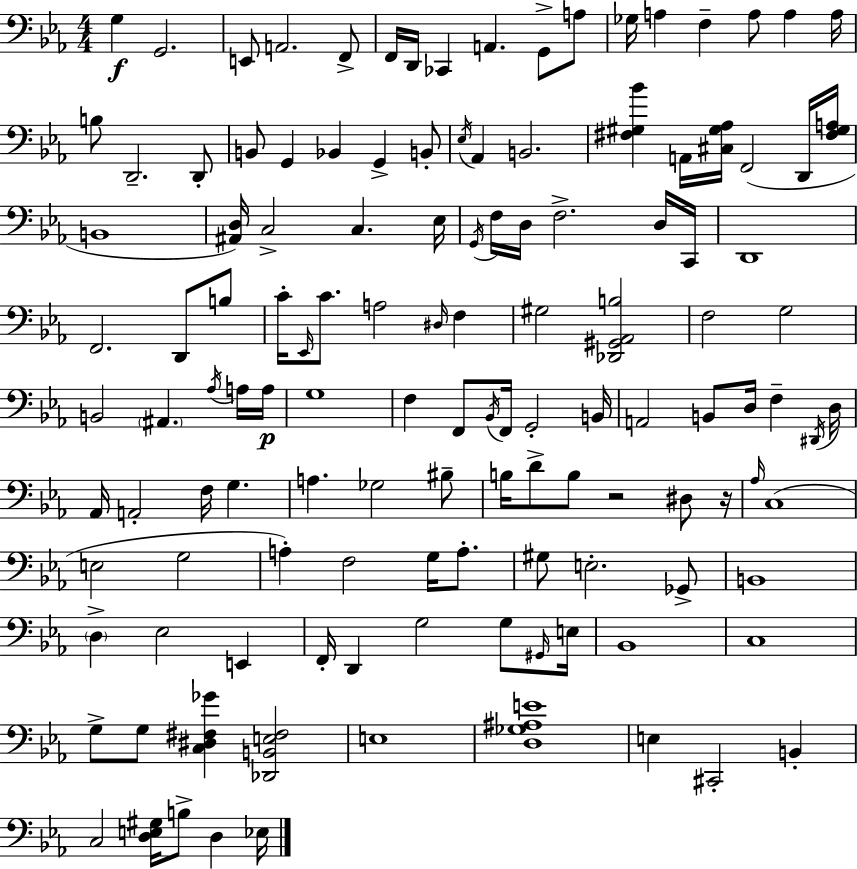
{
  \clef bass
  \numericTimeSignature
  \time 4/4
  \key c \minor
  g4\f g,2. | e,8 a,2. f,8-> | f,16 d,16 ces,4 a,4. g,8-> a8 | ges16 a4 f4-- a8 a4 a16 | \break b8 d,2.-- d,8-. | b,8 g,4 bes,4 g,4-> b,8-. | \acciaccatura { ees16 } aes,4 b,2. | <fis gis bes'>4 a,16 <cis gis aes>16 f,2( d,16 <fis gis a>16 | \break b,1 | <ais, d>16) c2-> c4. ees16 | \acciaccatura { g,16 } f16 d16 f2.-> d16 c,16 | d,1 | \break f,2. d,8 b8 | c'16-. \grace { ees,16 } c'8. a2 \grace { dis16 } f4 | gis2 <des, gis, aes, b>2 | f2 g2 | \break b,2 \parenthesize ais,4. \acciaccatura { aes16 } a16 a16\p | g1 | f4 f,8 \acciaccatura { bes,16 } f,16 g,2-. b,16 | a,2 b,8 d16 f4-- \acciaccatura { dis,16 } d16 | \break aes,16 a,2-. f16 g4. | a4. ges2 bis8-- | b16 d'8-> b8 r2 dis8 r16 | \grace { aes16 } c1( | \break e2 g2 | a4-.) f2 g16 a8.-. | gis8 e2.-. ges,8-> | b,1 | \break \parenthesize d4-> ees2 e,4 | f,16-. d,4 g2 g8 \grace { gis,16 } e16 | bes,1 | c1 | \break g8-> g8 <c dis fis ges'>4 <des, b, e fis>2 | e1 | <d ges ais e'>1 | e4 cis,2-. b,4-. | \break c2 <d e gis>16 b8-> d4 ees16 | \bar "|."
}